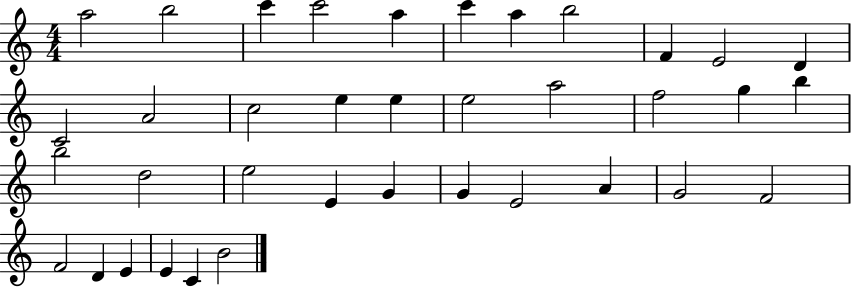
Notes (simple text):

A5/h B5/h C6/q C6/h A5/q C6/q A5/q B5/h F4/q E4/h D4/q C4/h A4/h C5/h E5/q E5/q E5/h A5/h F5/h G5/q B5/q B5/h D5/h E5/h E4/q G4/q G4/q E4/h A4/q G4/h F4/h F4/h D4/q E4/q E4/q C4/q B4/h